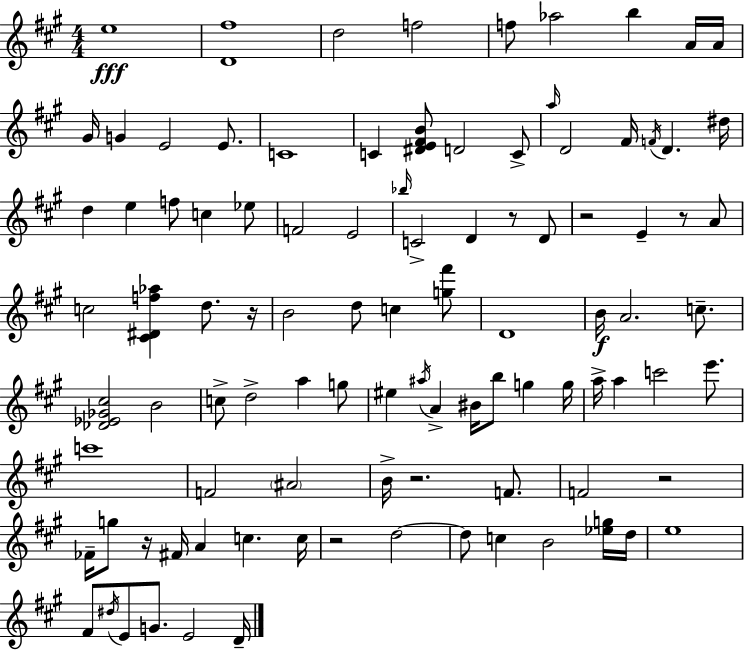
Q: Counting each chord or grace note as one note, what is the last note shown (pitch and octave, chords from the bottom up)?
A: D4